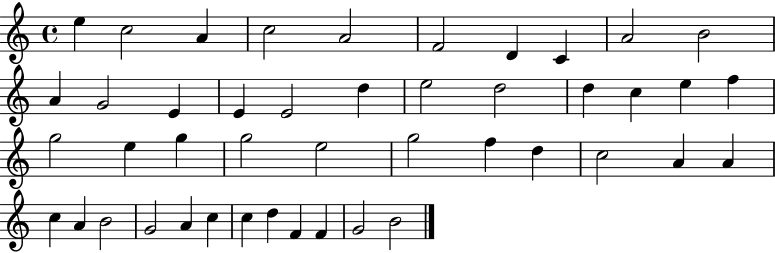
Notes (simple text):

E5/q C5/h A4/q C5/h A4/h F4/h D4/q C4/q A4/h B4/h A4/q G4/h E4/q E4/q E4/h D5/q E5/h D5/h D5/q C5/q E5/q F5/q G5/h E5/q G5/q G5/h E5/h G5/h F5/q D5/q C5/h A4/q A4/q C5/q A4/q B4/h G4/h A4/q C5/q C5/q D5/q F4/q F4/q G4/h B4/h